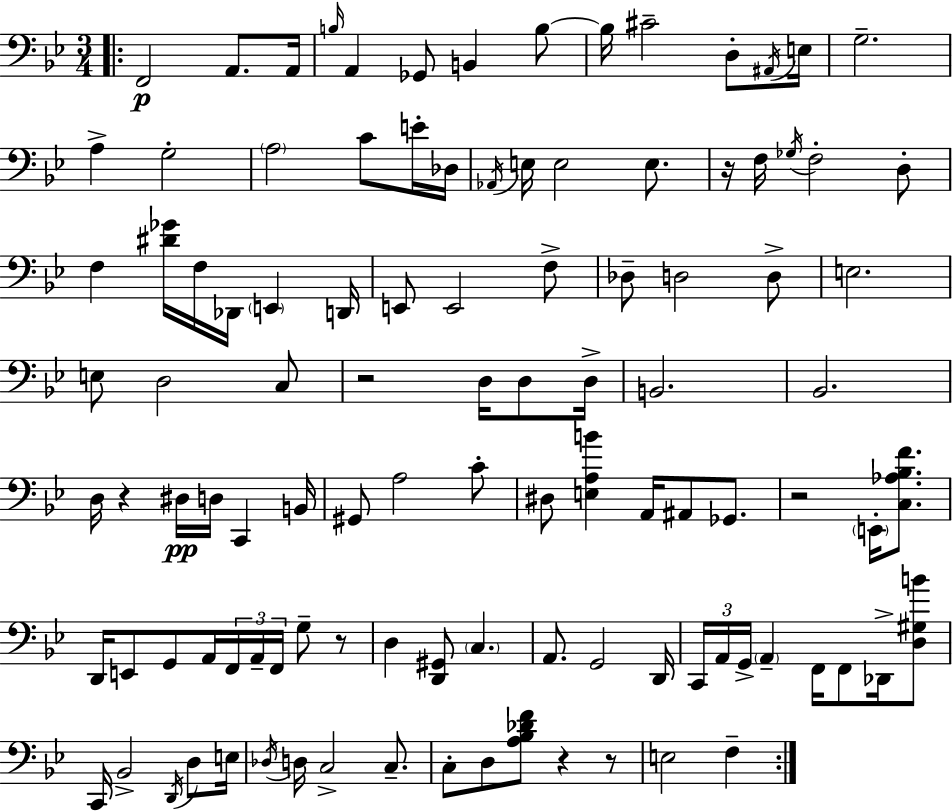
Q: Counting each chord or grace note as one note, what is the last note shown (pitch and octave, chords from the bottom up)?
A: F3